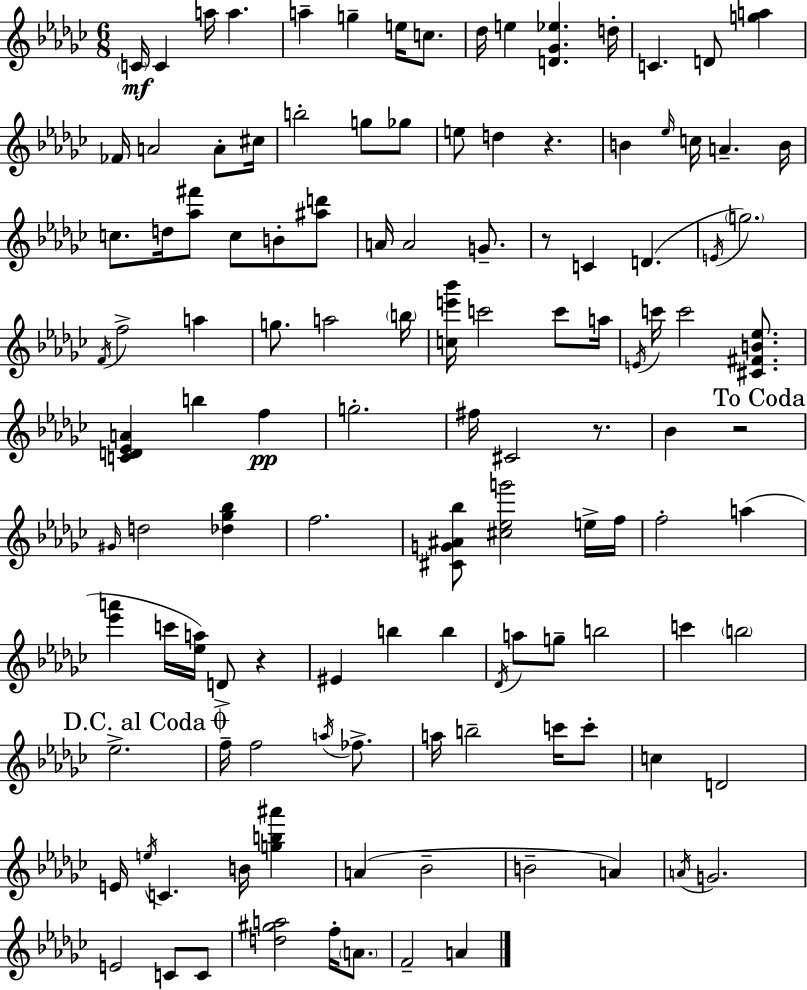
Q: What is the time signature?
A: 6/8